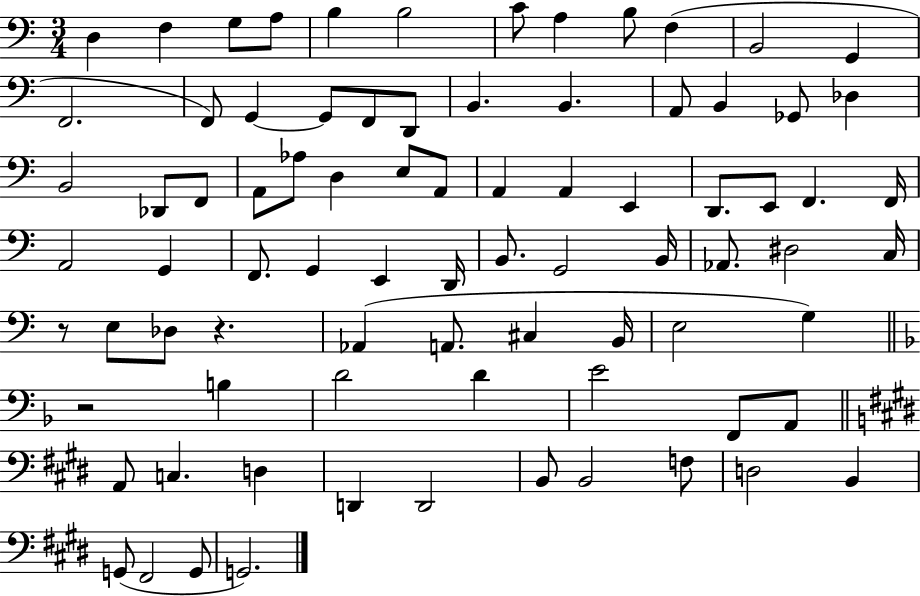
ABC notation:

X:1
T:
M:3/4
L:1/8
K:C clef=bass
D,2 F,2 G, A, | B,2 B,4 | C A,2 B, (F,2 | B,,4 G,,2 |
F,,6 | F,,) G,,2- G,, F,, D,, | B,,3 B,,3 | A,, B,,2 _G,, _D,2 |
B,,4 _D,, F,, | A,, _A, D,2 E, =A,, | A,,2 A,,2 E,,2 | D,,3/2 E,, F,,3 F,,/2 |
A,,4 G,,2 | F,,3/2 G,,2 E,,2 D,,/2 | B,,3/2 G,,4 B,,/2 | _A,,3/2 ^D,4 C,/2 |
z E, _D, z3 | (_A,,2 =A,,3/2 ^C,2 B,,/2 | E,4 G,2) ||
K:F clef=bass
z4 =B,2 | D4 D2 | E4 F,, A,, ||
K:E clef=bass
A,, =C,3 =D,2 | =D,,2 =D,,4 | B,, B,,4 =F, | =D,4 B,,2 |
(=G,, F,,4 =G,, | =G,,6) |]